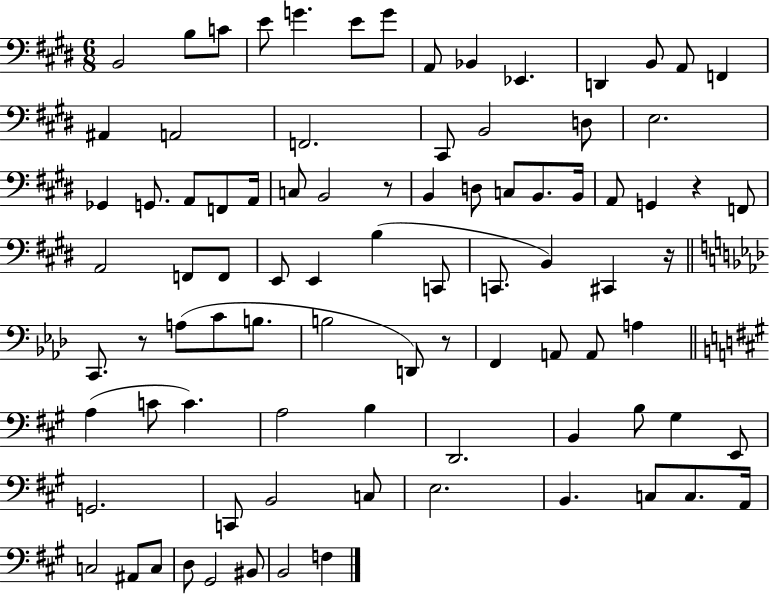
B2/h B3/e C4/e E4/e G4/q. E4/e G4/e A2/e Bb2/q Eb2/q. D2/q B2/e A2/e F2/q A#2/q A2/h F2/h. C#2/e B2/h D3/e E3/h. Gb2/q G2/e. A2/e F2/e A2/s C3/e B2/h R/e B2/q D3/e C3/e B2/e. B2/s A2/e G2/q R/q F2/e A2/h F2/e F2/e E2/e E2/q B3/q C2/e C2/e. B2/q C#2/q R/s C2/e. R/e A3/e C4/e B3/e. B3/h D2/e R/e F2/q A2/e A2/e A3/q A3/q C4/e C4/q. A3/h B3/q D2/h. B2/q B3/e G#3/q E2/e G2/h. C2/e B2/h C3/e E3/h. B2/q. C3/e C3/e. A2/s C3/h A#2/e C3/e D3/e G#2/h B#2/e B2/h F3/q